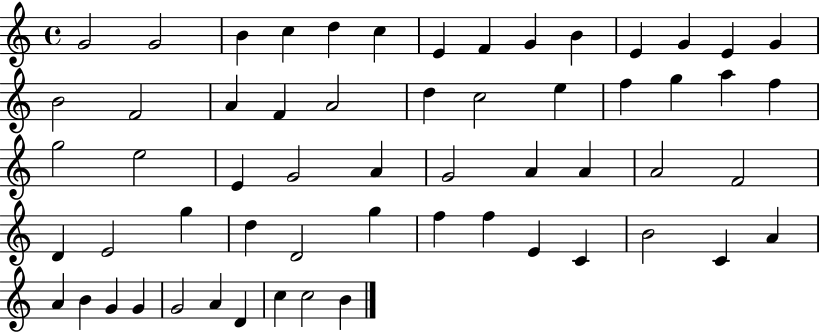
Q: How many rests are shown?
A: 0